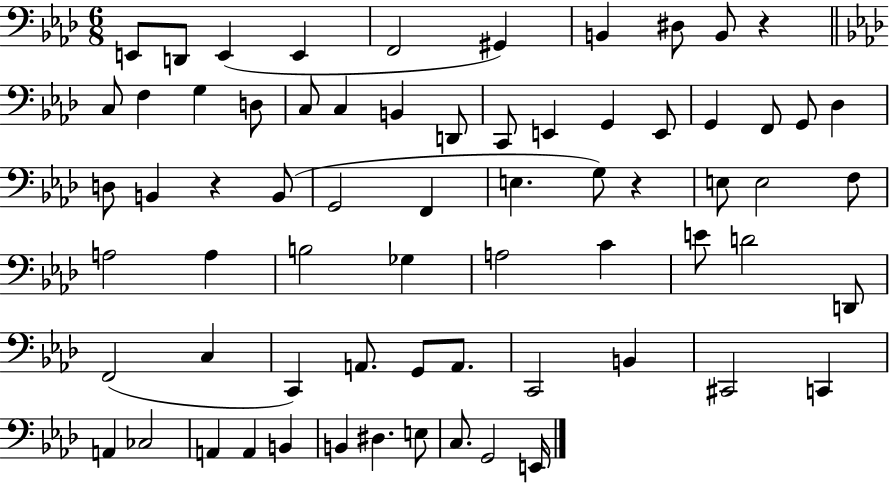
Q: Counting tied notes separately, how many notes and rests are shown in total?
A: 68